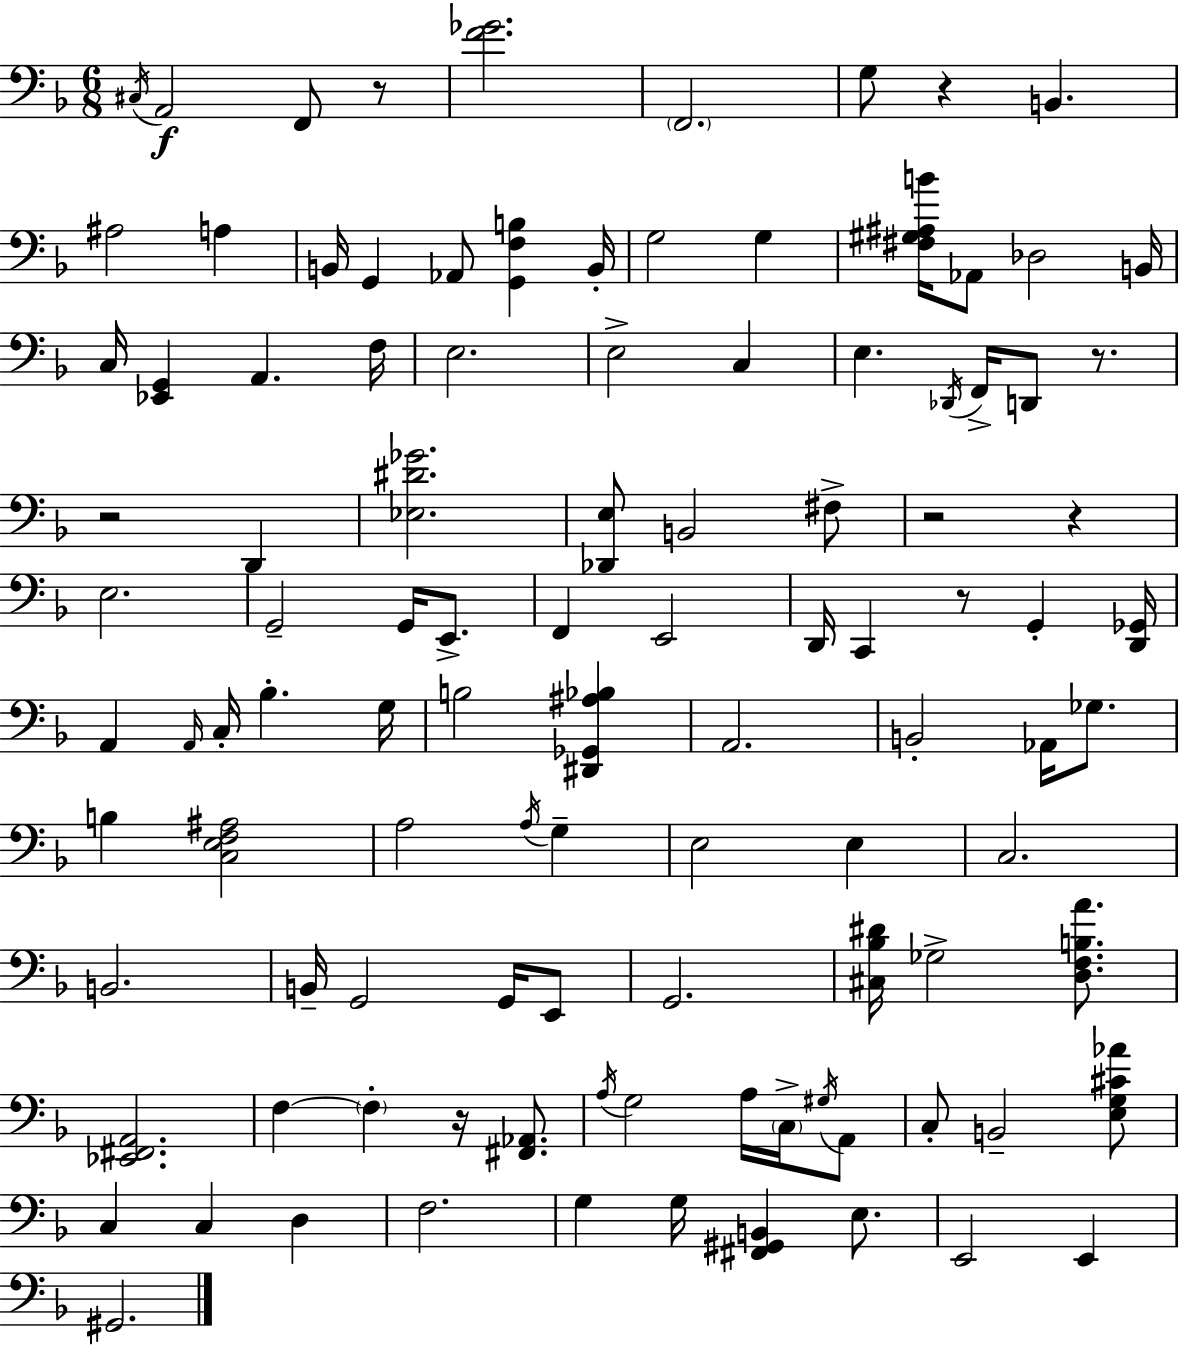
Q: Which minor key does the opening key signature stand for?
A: D minor